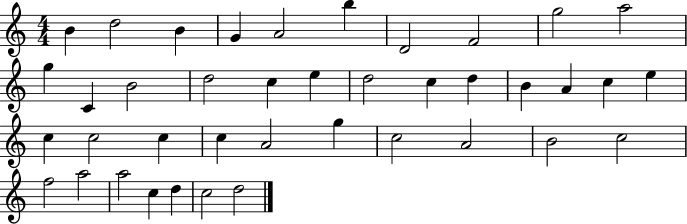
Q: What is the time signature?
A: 4/4